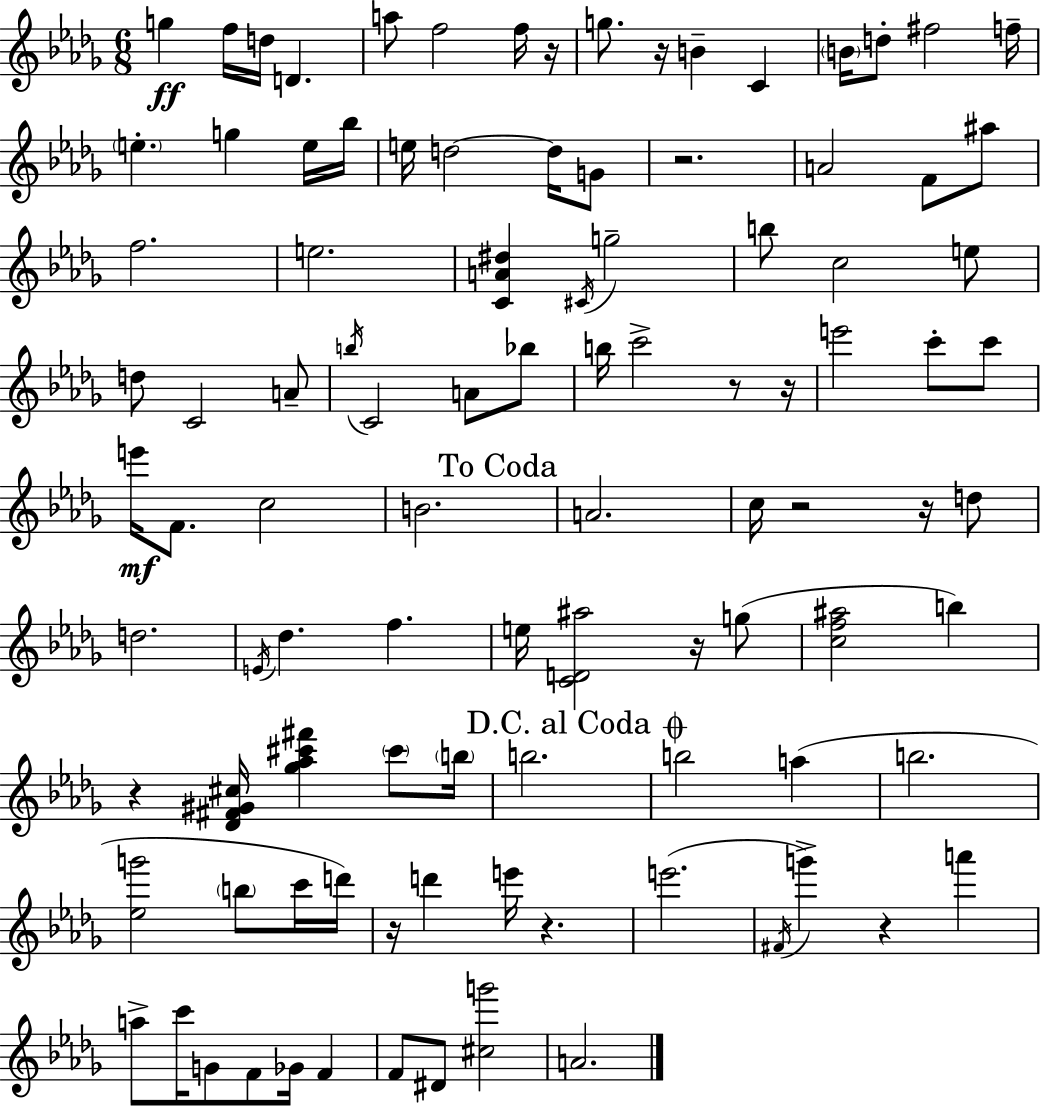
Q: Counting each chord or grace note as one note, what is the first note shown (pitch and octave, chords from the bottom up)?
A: G5